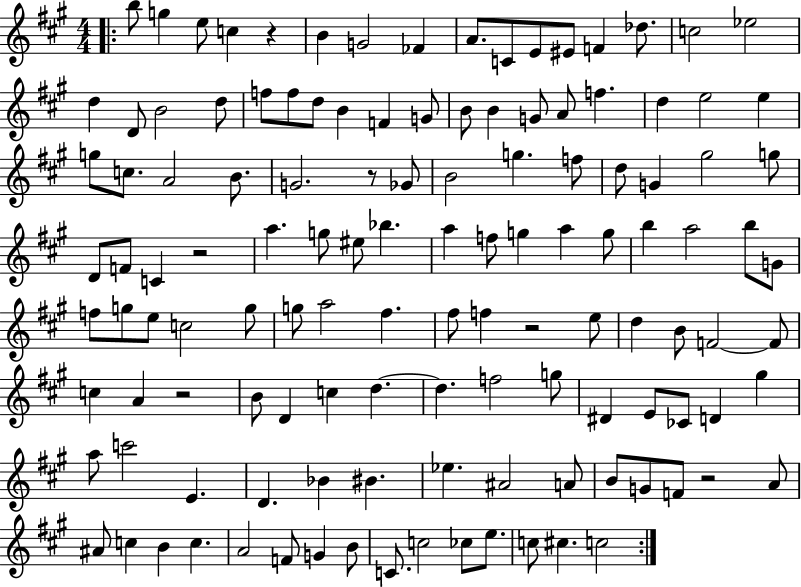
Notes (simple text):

B5/e G5/q E5/e C5/q R/q B4/q G4/h Fb4/q A4/e. C4/e E4/e E#4/e F4/q Db5/e. C5/h Eb5/h D5/q D4/e B4/h D5/e F5/e F5/e D5/e B4/q F4/q G4/e B4/e B4/q G4/e A4/e F5/q. D5/q E5/h E5/q G5/e C5/e. A4/h B4/e. G4/h. R/e Gb4/e B4/h G5/q. F5/e D5/e G4/q G#5/h G5/e D4/e F4/e C4/q R/h A5/q. G5/e E#5/e Bb5/q. A5/q F5/e G5/q A5/q G5/e B5/q A5/h B5/e G4/e F5/e G5/e E5/e C5/h G5/e G5/e A5/h F#5/q. F#5/e F5/q R/h E5/e D5/q B4/e F4/h F4/e C5/q A4/q R/h B4/e D4/q C5/q D5/q. D5/q. F5/h G5/e D#4/q E4/e Cb4/e D4/q G#5/q A5/e C6/h E4/q. D4/q. Bb4/q B#4/q. Eb5/q. A#4/h A4/e B4/e G4/e F4/e R/h A4/e A#4/e C5/q B4/q C5/q. A4/h F4/e G4/q B4/e C4/e. C5/h Cb5/e E5/e. C5/e C#5/q. C5/h